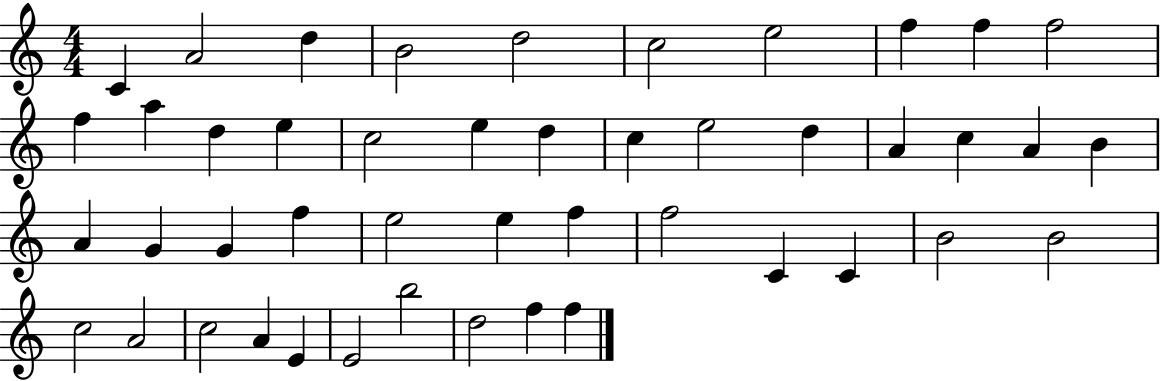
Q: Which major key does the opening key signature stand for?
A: C major